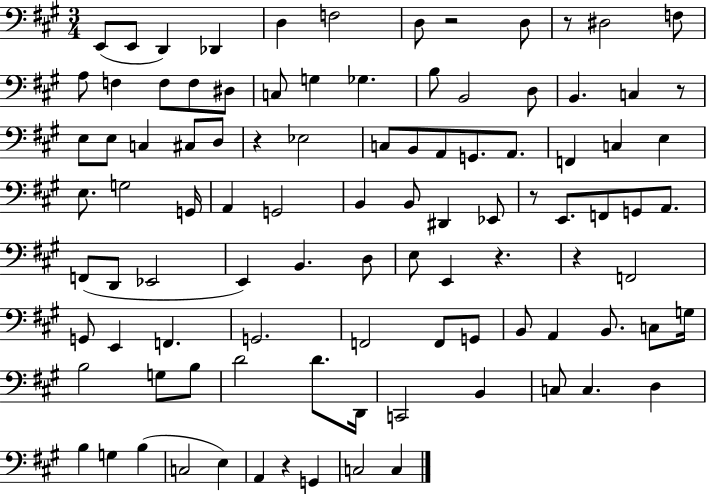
{
  \clef bass
  \numericTimeSignature
  \time 3/4
  \key a \major
  e,8( e,8 d,4) des,4 | d4 f2 | d8 r2 d8 | r8 dis2 f8 | \break a8 f4 f8 f8 dis8 | c8 g4 ges4. | b8 b,2 d8 | b,4. c4 r8 | \break e8 e8 c4 cis8 d8 | r4 ees2 | c8 b,8 a,8 g,8. a,8. | f,4 c4 e4 | \break e8. g2 g,16 | a,4 g,2 | b,4 b,8 dis,4 ees,8 | r8 e,8. f,8 g,8 a,8. | \break f,8( d,8 ees,2 | e,4) b,4. d8 | e8 e,4 r4. | r4 f,2 | \break g,8 e,4 f,4. | g,2. | f,2 f,8 g,8 | b,8 a,4 b,8. c8 g16 | \break b2 g8 b8 | d'2 d'8. d,16 | c,2 b,4 | c8 c4. d4 | \break b4 g4 b4( | c2 e4) | a,4 r4 g,4 | c2 c4 | \break \bar "|."
}